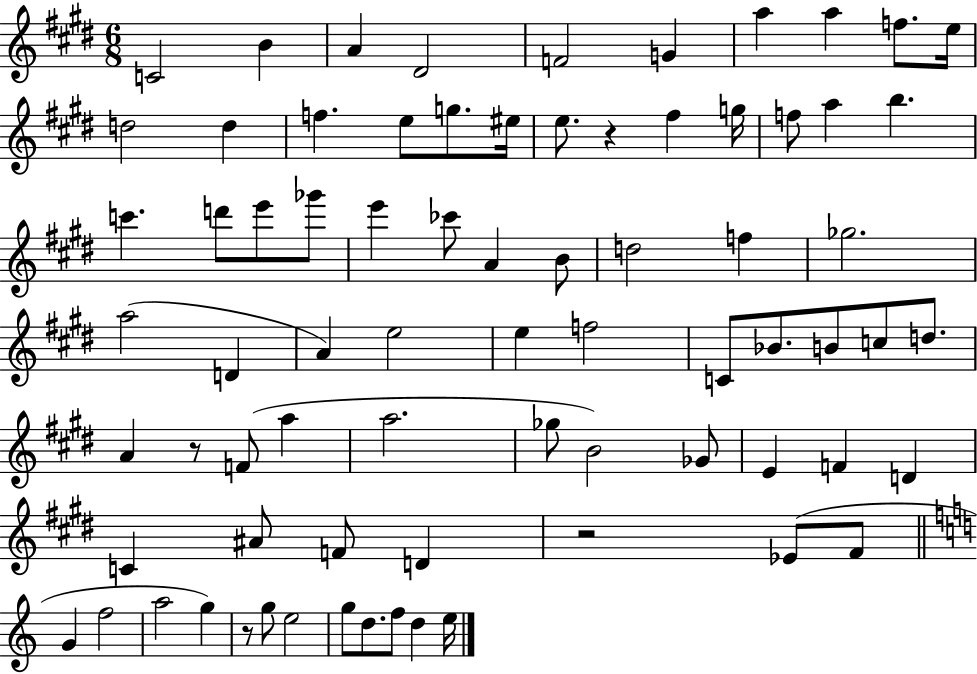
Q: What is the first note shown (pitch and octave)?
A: C4